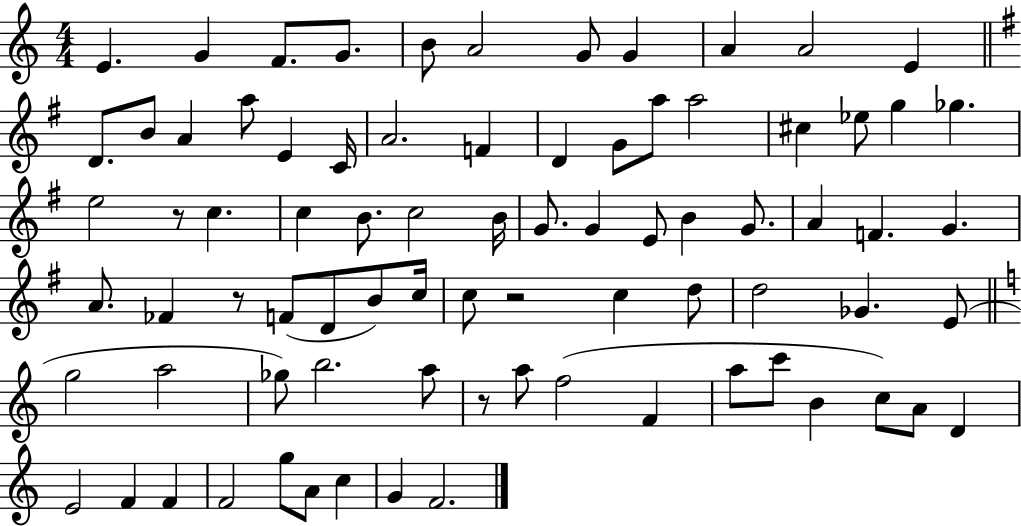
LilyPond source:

{
  \clef treble
  \numericTimeSignature
  \time 4/4
  \key c \major
  e'4. g'4 f'8. g'8. | b'8 a'2 g'8 g'4 | a'4 a'2 e'4 | \bar "||" \break \key g \major d'8. b'8 a'4 a''8 e'4 c'16 | a'2. f'4 | d'4 g'8 a''8 a''2 | cis''4 ees''8 g''4 ges''4. | \break e''2 r8 c''4. | c''4 b'8. c''2 b'16 | g'8. g'4 e'8 b'4 g'8. | a'4 f'4. g'4. | \break a'8. fes'4 r8 f'8( d'8 b'8) c''16 | c''8 r2 c''4 d''8 | d''2 ges'4. e'8( | \bar "||" \break \key a \minor g''2 a''2 | ges''8) b''2. a''8 | r8 a''8 f''2( f'4 | a''8 c'''8 b'4 c''8) a'8 d'4 | \break e'2 f'4 f'4 | f'2 g''8 a'8 c''4 | g'4 f'2. | \bar "|."
}